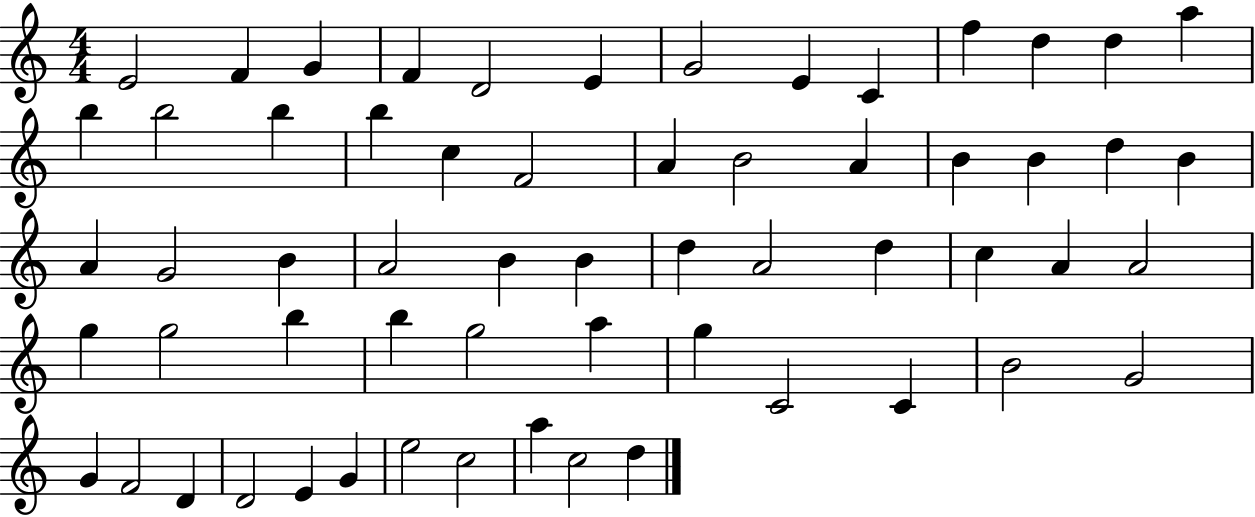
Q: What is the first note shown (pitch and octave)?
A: E4